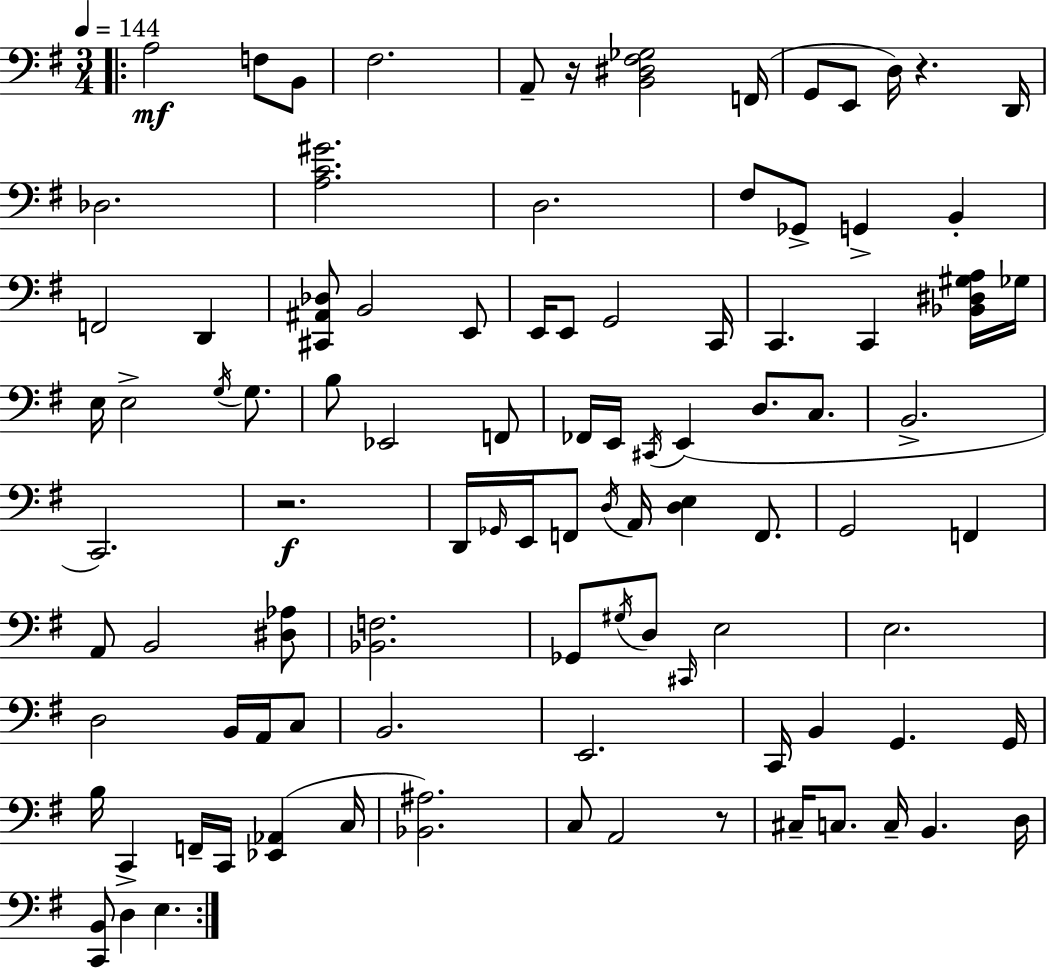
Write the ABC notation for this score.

X:1
T:
M:3/4
L:1/8
Q:1/4=144
K:G clef=bass
|: !mf!A,4 =F, B,, | F,6 | !tenuto!A,, z/2 [B,,^D,F,_G,]4 (=F,,/2 | G,, E,, D,/2) z3 D,,/2 |
_D,6 | [A,C^G]6 | D,6 | F, !accent!_G,, !accent!=G,,2 .B,,2 |
=F,,4 D,,2 | [^C,,^A,,_D,] B,,4 E,, | E,,/2 E,, G,,4 C,,/2 | C,,3 C,,2 [_B,,^D,^G,A,]/2 _G,/2 |
E,/2 !accent!E,4 {/G,/2} G,3/2 | B, _E,,4 =F,, | _F,,/2 E,,/2 {/^C,,/2} (E,,2 D,3/2 =C,3/2 | !accent!B,,6 |
C,,6) | !f!z6 | D,,/2 {_G,,/2} E,,/2 =F,, {/D,/2} A,,/2 [D,E,]2 =F,,3/2 | G,,4 =F,,2 |
A,, B,,4 [^D,_A,] | [_B,,=F,]6 | _G,, {/^G,/2} D, {^C,,/2} E,4 | E,6 |
D,4 B,,/2 A,,/2 C, | B,,6 | E,,6 | C,,/2 B,,2 G,,3 G,,/2 |
B,/2 !accent!C,,2 !tenuto!=F,,/2 C,,/2 ([_E,,_A,,]2 C,/2 | [_B,,^A,]6) | C, A,,4 z | !tenuto!^C,/2 =C,3/2 !tenuto!=C,/2 B,,3 D,/2 |
[C,,B,,] D,2 E,3 :|